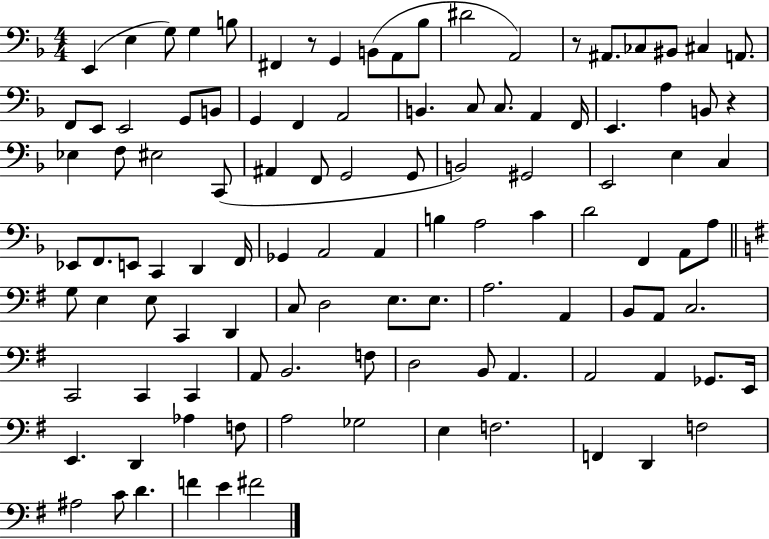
E2/q E3/q G3/e G3/q B3/e F#2/q R/e G2/q B2/e A2/e Bb3/e D#4/h A2/h R/e A#2/e. Cb3/e B#2/e C#3/q A2/e. F2/e E2/e E2/h G2/e B2/e G2/q F2/q A2/h B2/q. C3/e C3/e. A2/q F2/s E2/q. A3/q B2/e R/q Eb3/q F3/e E#3/h C2/e A#2/q F2/e G2/h G2/e B2/h G#2/h E2/h E3/q C3/q Eb2/e F2/e. E2/e C2/q D2/q F2/s Gb2/q A2/h A2/q B3/q A3/h C4/q D4/h F2/q A2/e A3/e G3/e E3/q E3/e C2/q D2/q C3/e D3/h E3/e. E3/e. A3/h. A2/q B2/e A2/e C3/h. C2/h C2/q C2/q A2/e B2/h. F3/e D3/h B2/e A2/q. A2/h A2/q Gb2/e. E2/s E2/q. D2/q Ab3/q F3/e A3/h Gb3/h E3/q F3/h. F2/q D2/q F3/h A#3/h C4/e D4/q. F4/q E4/q F#4/h